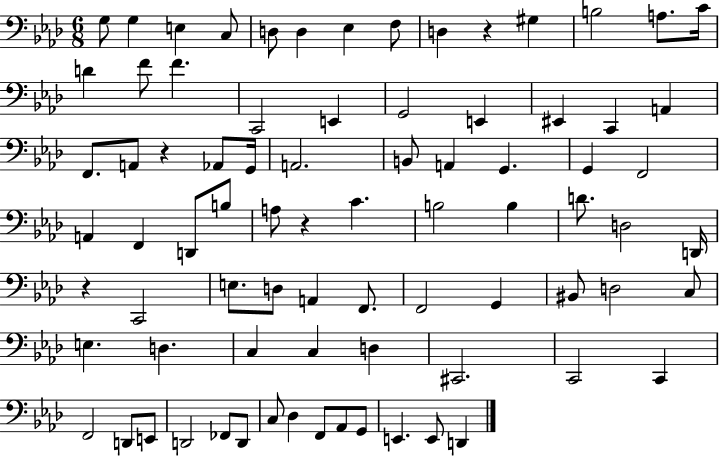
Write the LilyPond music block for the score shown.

{
  \clef bass
  \numericTimeSignature
  \time 6/8
  \key aes \major
  g8 g4 e4 c8 | d8 d4 ees4 f8 | d4 r4 gis4 | b2 a8. c'16 | \break d'4 f'8 f'4. | c,2 e,4 | g,2 e,4 | eis,4 c,4 a,4 | \break f,8. a,8 r4 aes,8 g,16 | a,2. | b,8 a,4 g,4. | g,4 f,2 | \break a,4 f,4 d,8 b8 | a8 r4 c'4. | b2 b4 | d'8. d2 d,16 | \break r4 c,2 | e8. d8 a,4 f,8. | f,2 g,4 | bis,8 d2 c8 | \break e4. d4. | c4 c4 d4 | cis,2. | c,2 c,4 | \break f,2 d,8 e,8 | d,2 fes,8 d,8 | c8 des4 f,8 aes,8 g,8 | e,4. e,8 d,4 | \break \bar "|."
}